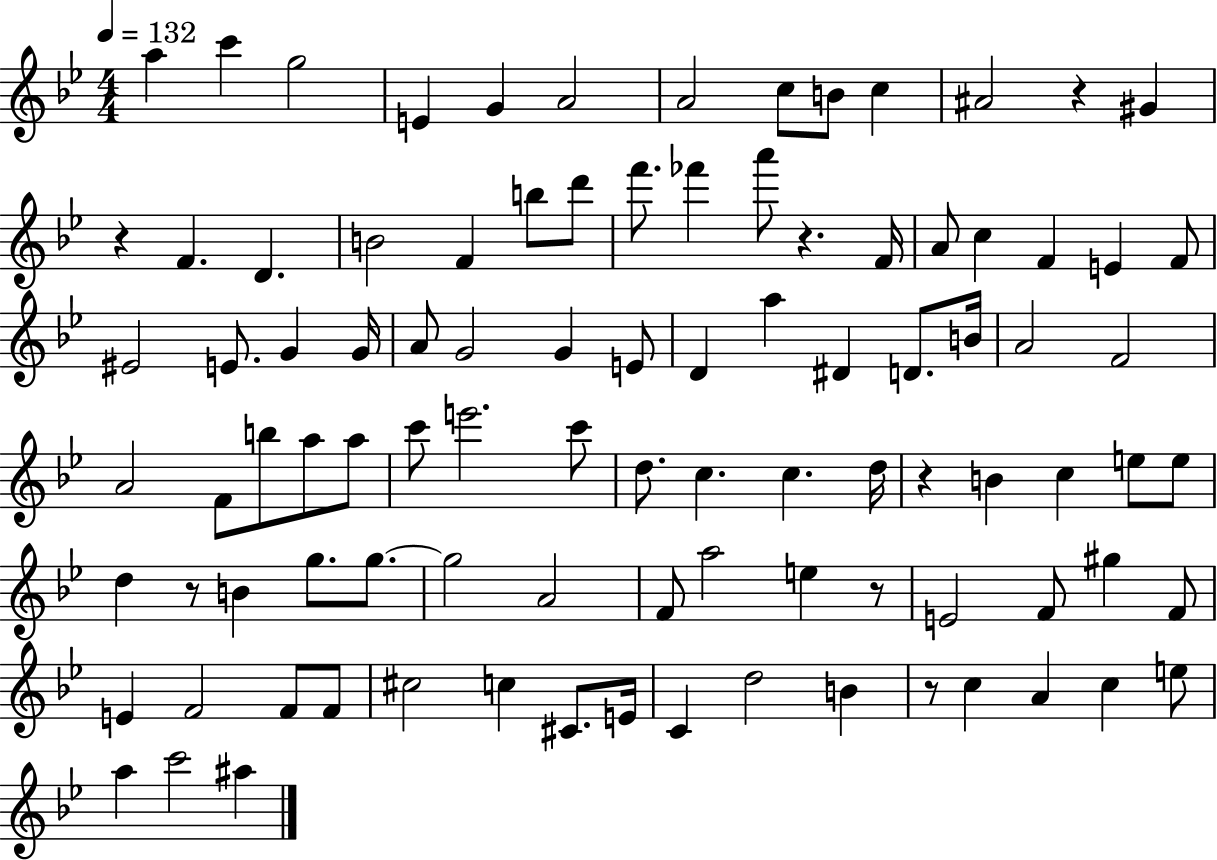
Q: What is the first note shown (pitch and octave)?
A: A5